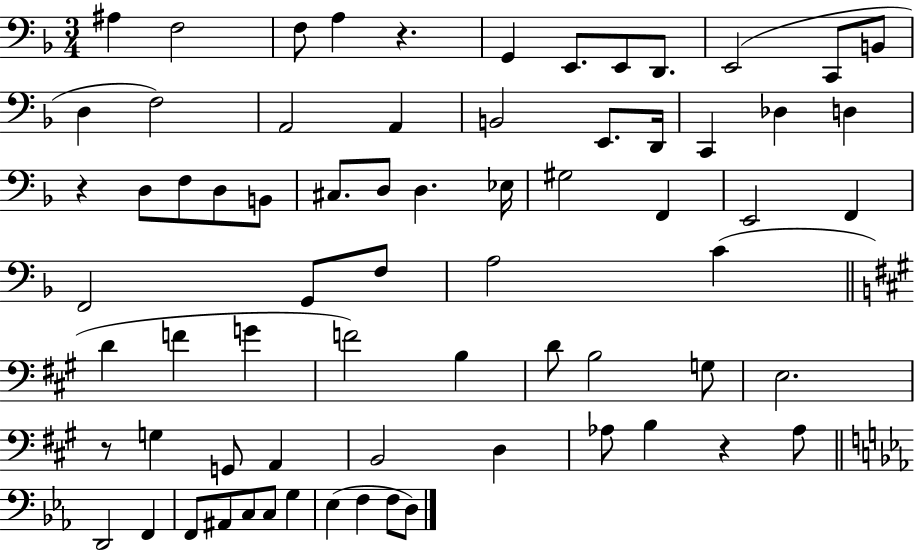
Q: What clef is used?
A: bass